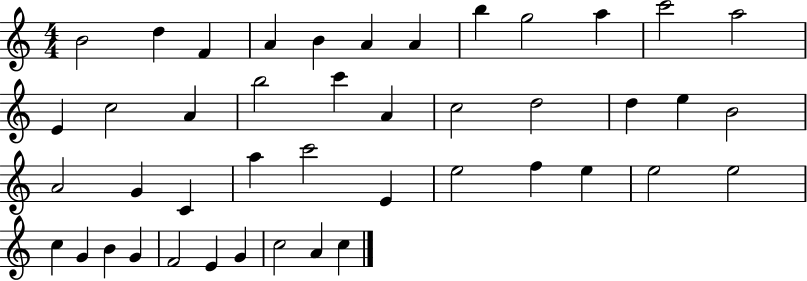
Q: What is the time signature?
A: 4/4